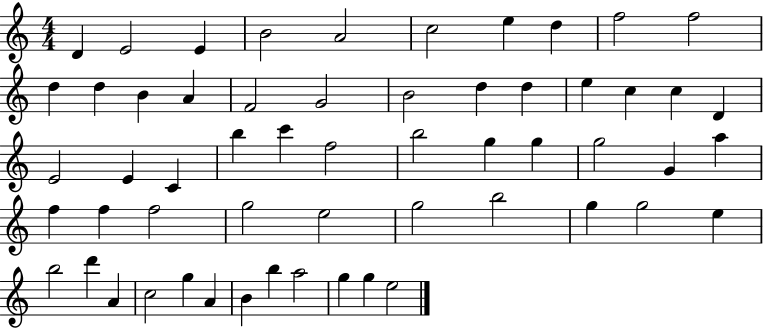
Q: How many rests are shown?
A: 0